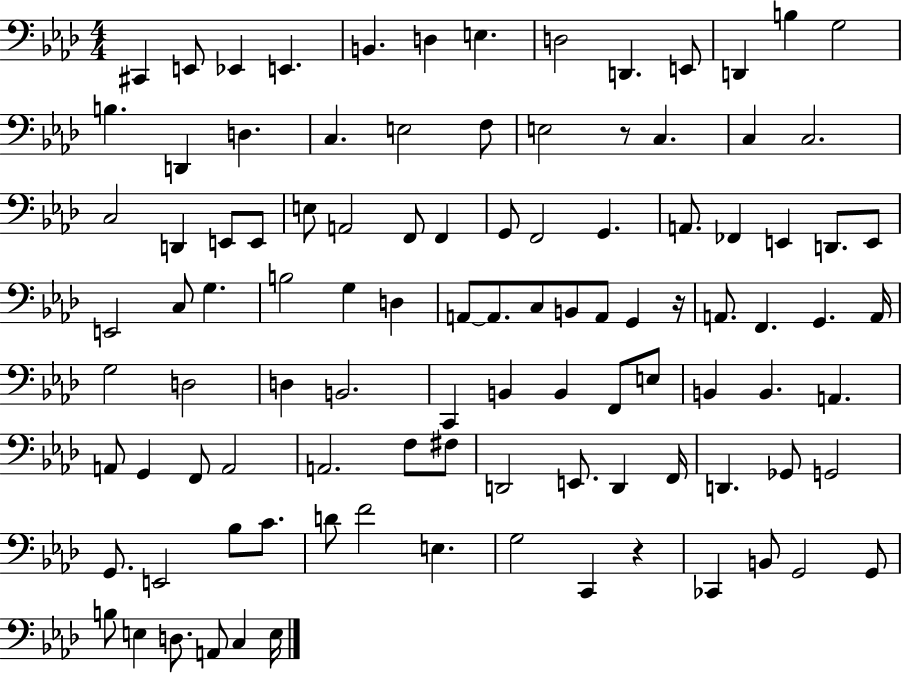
X:1
T:
M:4/4
L:1/8
K:Ab clef=bass
^C,,2 =E,, _E,,2 =E,,3 | =B,,3 =D,2 =E,3 | =D,4 =D,,3 =E,, | =D,,2 =B,2 G,4 |
=B,3 =D,,2 =D,3 | C,3 =E,4 F, | =E,4 z C,3 | C,2 C,6 |
C,4 =D,,2 =E,, =E,, | =E, =A,,4 F,, F,,2 | G,, F,,4 G,,3 | =A,,3/2 _F,,2 =E,,2 =D,,3/2 =E,, |
=E,,4 C, G,3 | =B,4 G,2 =D,2 | =A,,- =A,,3/2 C, =B,, =A,, G,,2 z/2 | =A,,3/2 F,,3 G,,3 =A,,/2 |
G,4 =D,4 | =D,2 =B,,6 | C,,2 =B,,2 =B,,2 F,, =E, | =B,,2 =B,,3 =A,,3 |
=A,, G,,2 F,, =A,,4 | =A,,6 F, ^F, | =D,,4 =E,,3/2 =D,,2 F,,/2 | =D,,3 _G,, =G,,4 |
G,,3/2 =E,,4 B, C3/2 | =D F4 =E,3 | G,4 C,,2 z2 | _C,,2 =B,, G,,4 G,, |
=B, =E,2 =D,3/2 =A,, C,2 =E,/2 |]